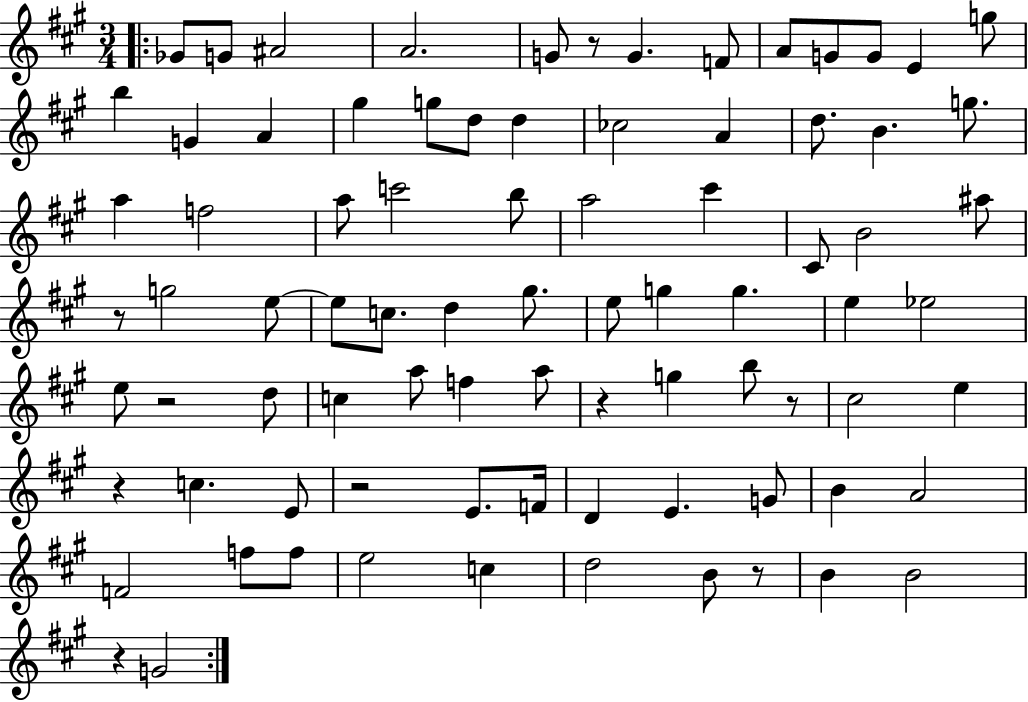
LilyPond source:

{
  \clef treble
  \numericTimeSignature
  \time 3/4
  \key a \major
  \repeat volta 2 { \bar ".|:" ges'8 g'8 ais'2 | a'2. | g'8 r8 g'4. f'8 | a'8 g'8 g'8 e'4 g''8 | \break b''4 g'4 a'4 | gis''4 g''8 d''8 d''4 | ces''2 a'4 | d''8. b'4. g''8. | \break a''4 f''2 | a''8 c'''2 b''8 | a''2 cis'''4 | cis'8 b'2 ais''8 | \break r8 g''2 e''8~ | e''8 c''8. d''4 gis''8. | e''8 g''4 g''4. | e''4 ees''2 | \break e''8 r2 d''8 | c''4 a''8 f''4 a''8 | r4 g''4 b''8 r8 | cis''2 e''4 | \break r4 c''4. e'8 | r2 e'8. f'16 | d'4 e'4. g'8 | b'4 a'2 | \break f'2 f''8 f''8 | e''2 c''4 | d''2 b'8 r8 | b'4 b'2 | \break r4 g'2 | }
}